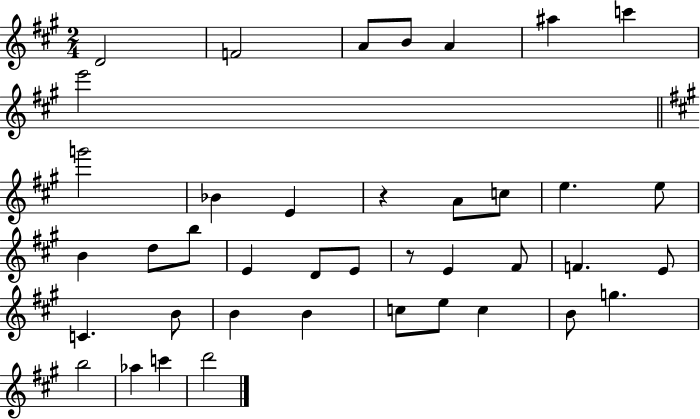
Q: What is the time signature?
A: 2/4